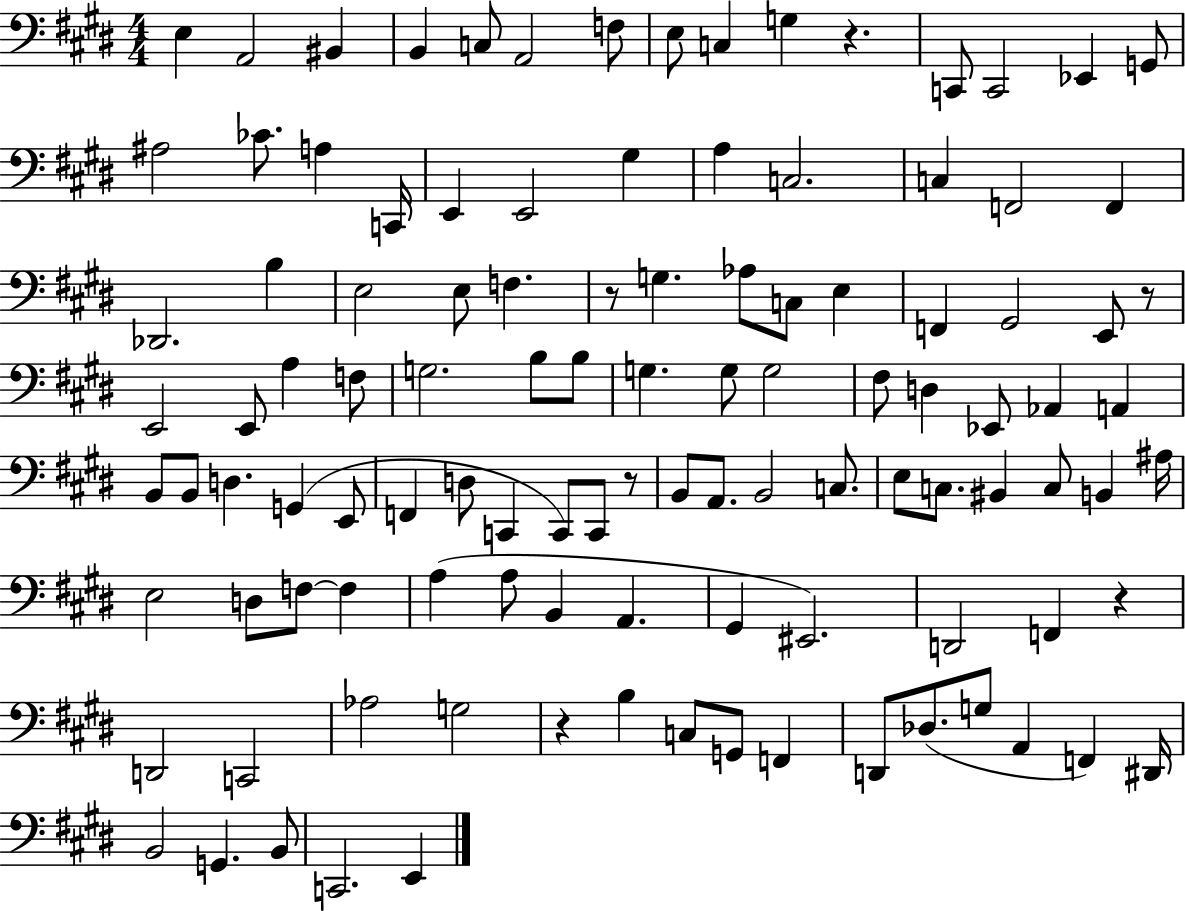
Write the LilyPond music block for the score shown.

{
  \clef bass
  \numericTimeSignature
  \time 4/4
  \key e \major
  e4 a,2 bis,4 | b,4 c8 a,2 f8 | e8 c4 g4 r4. | c,8 c,2 ees,4 g,8 | \break ais2 ces'8. a4 c,16 | e,4 e,2 gis4 | a4 c2. | c4 f,2 f,4 | \break des,2. b4 | e2 e8 f4. | r8 g4. aes8 c8 e4 | f,4 gis,2 e,8 r8 | \break e,2 e,8 a4 f8 | g2. b8 b8 | g4. g8 g2 | fis8 d4 ees,8 aes,4 a,4 | \break b,8 b,8 d4. g,4( e,8 | f,4 d8 c,4 c,8) c,8 r8 | b,8 a,8. b,2 c8. | e8 c8. bis,4 c8 b,4 ais16 | \break e2 d8 f8~ f4 | a4( a8 b,4 a,4. | gis,4 eis,2.) | d,2 f,4 r4 | \break d,2 c,2 | aes2 g2 | r4 b4 c8 g,8 f,4 | d,8 des8.( g8 a,4 f,4) dis,16 | \break b,2 g,4. b,8 | c,2. e,4 | \bar "|."
}